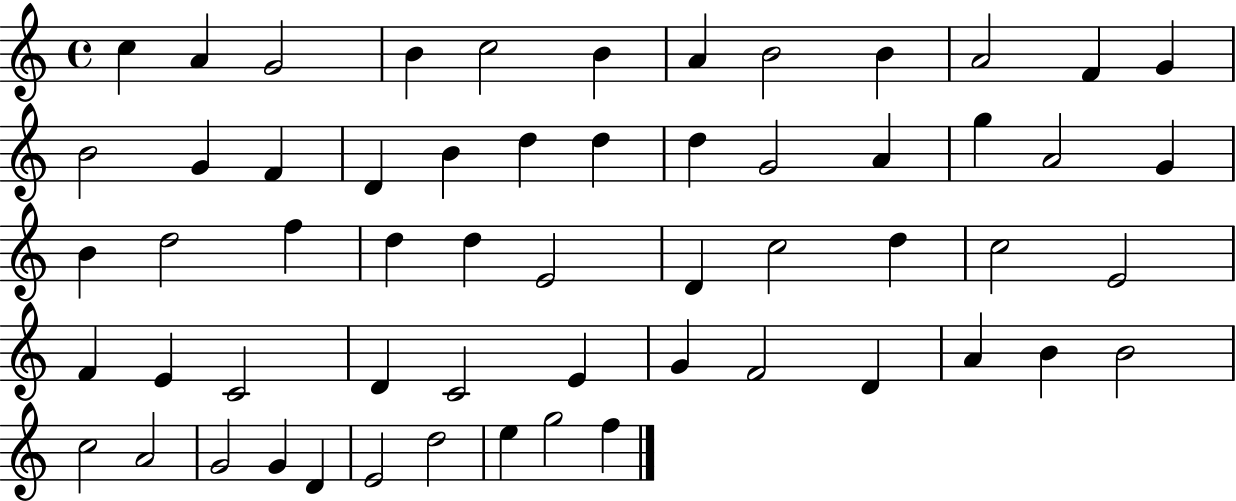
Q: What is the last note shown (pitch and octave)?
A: F5